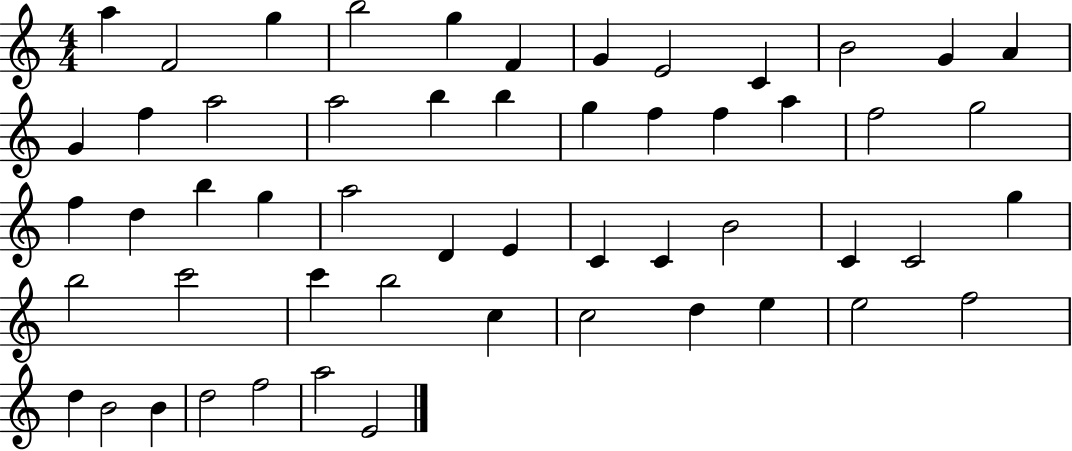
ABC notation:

X:1
T:
M:4/4
L:1/8
K:C
a2 F4 g2 | b4 g2 F2 | G2 E4 C2 | B4 G2 A2 |
G2 f2 a4 | a4 b2 b2 | g2 f2 f2 a2 | f4 g4 |
f2 d2 b2 g2 | a4 D2 E2 | C2 C2 B4 | C2 C4 g2 |
b4 c'4 | c'2 b4 c2 | c4 d2 e2 | e4 f4 |
d2 B4 B2 | d4 f4 | a4 E4 |]